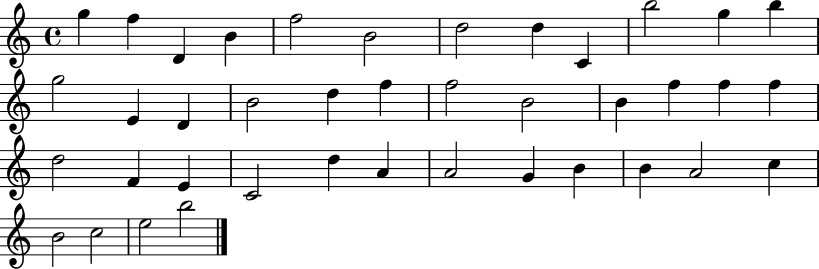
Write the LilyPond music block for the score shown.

{
  \clef treble
  \time 4/4
  \defaultTimeSignature
  \key c \major
  g''4 f''4 d'4 b'4 | f''2 b'2 | d''2 d''4 c'4 | b''2 g''4 b''4 | \break g''2 e'4 d'4 | b'2 d''4 f''4 | f''2 b'2 | b'4 f''4 f''4 f''4 | \break d''2 f'4 e'4 | c'2 d''4 a'4 | a'2 g'4 b'4 | b'4 a'2 c''4 | \break b'2 c''2 | e''2 b''2 | \bar "|."
}